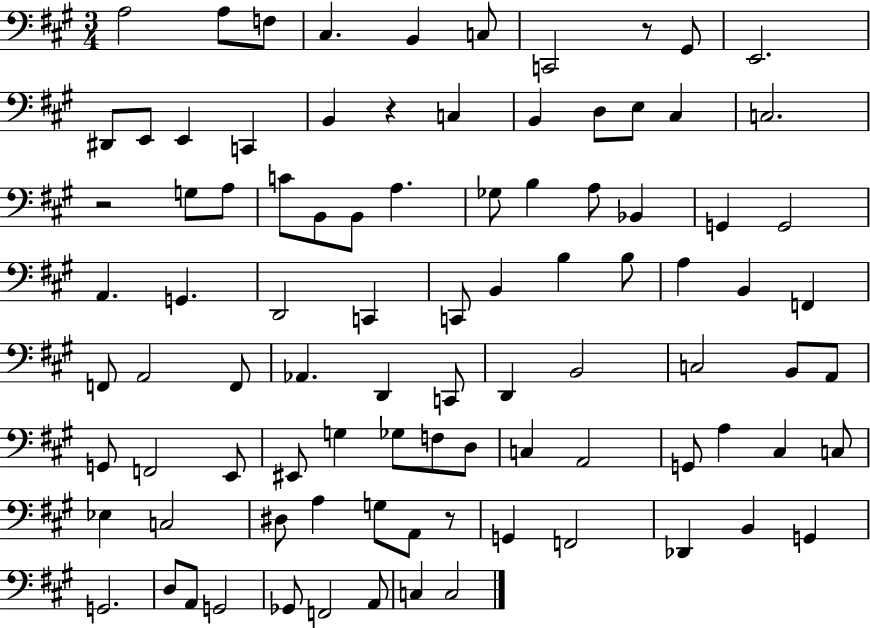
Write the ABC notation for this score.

X:1
T:
M:3/4
L:1/8
K:A clef=bass
A,4 A, =F, | C,3 B,,2 =C, | =C,,4 z G,, | E,,6 |
^D,, E,, E,,2 =C,,2 | B,,2 z2 =C,2 | B,,2 D, E, C,2 | =C,6 |
z4 =G, A, | =C B,, B,, A,3 | _G, B,2 A, _B,,2 | =G,,2 =G,,4 |
A,,3 =G,,3 | D,,4 =C,,2 | =C,, B,,2 B,2 B, | A,2 B,,2 =F,,2 |
=F,, A,,4 =F,, | _A,,3 D,,2 =C,, | D,,2 B,,4 | =C,4 B,, A,, |
=G,, =F,,4 E,, | ^E,, =G,2 _G, =F, D, | =C,2 A,,4 | =G,, A,2 C,2 =C, |
_E,2 =C,4 | ^D, A,2 =G, A,, z | =G,,2 =F,,4 | _D,,2 B,,2 =G,,2 |
=G,,6 | D, A,, =G,,4 | _G,, =F,,4 A,, | =C,2 =C,4 |]